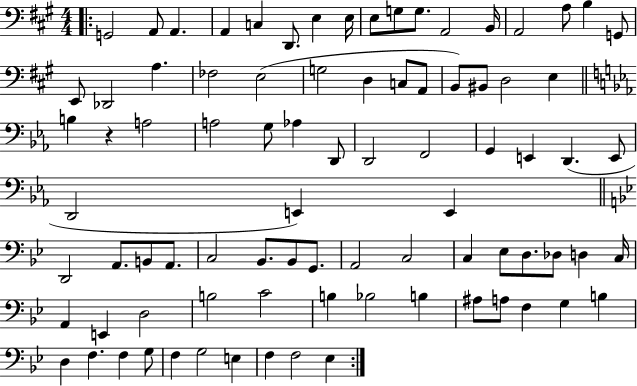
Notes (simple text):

G2/h A2/e A2/q. A2/q C3/q D2/e. E3/q E3/s E3/e G3/e G3/e. A2/h B2/s A2/h A3/e B3/q G2/e E2/e Db2/h A3/q. Fb3/h E3/h G3/h D3/q C3/e A2/e B2/e B#2/e D3/h E3/q B3/q R/q A3/h A3/h G3/e Ab3/q D2/e D2/h F2/h G2/q E2/q D2/q. E2/e D2/h E2/q E2/q D2/h A2/e. B2/e A2/e. C3/h Bb2/e. Bb2/e G2/e. A2/h C3/h C3/q Eb3/e D3/e. Db3/e D3/q C3/s A2/q E2/q D3/h B3/h C4/h B3/q Bb3/h B3/q A#3/e A3/e F3/q G3/q B3/q D3/q F3/q. F3/q G3/e F3/q G3/h E3/q F3/q F3/h Eb3/q